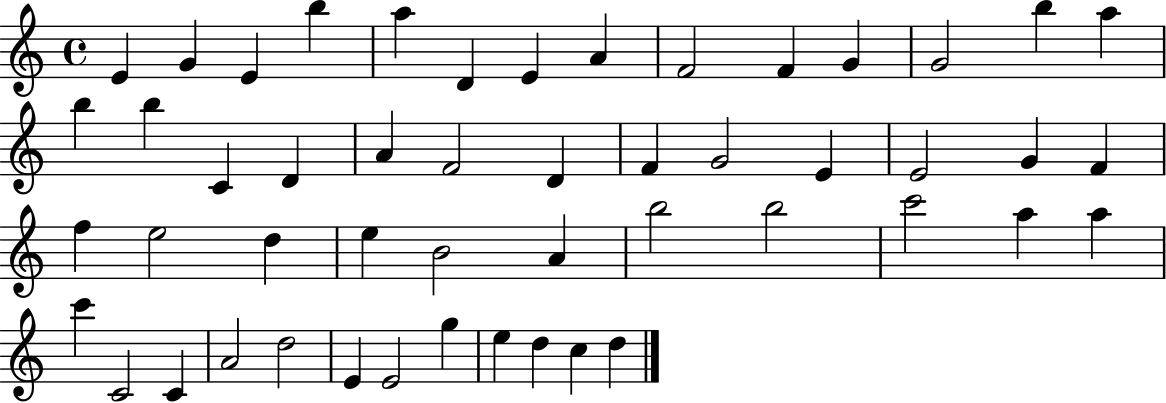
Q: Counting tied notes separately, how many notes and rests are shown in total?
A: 50